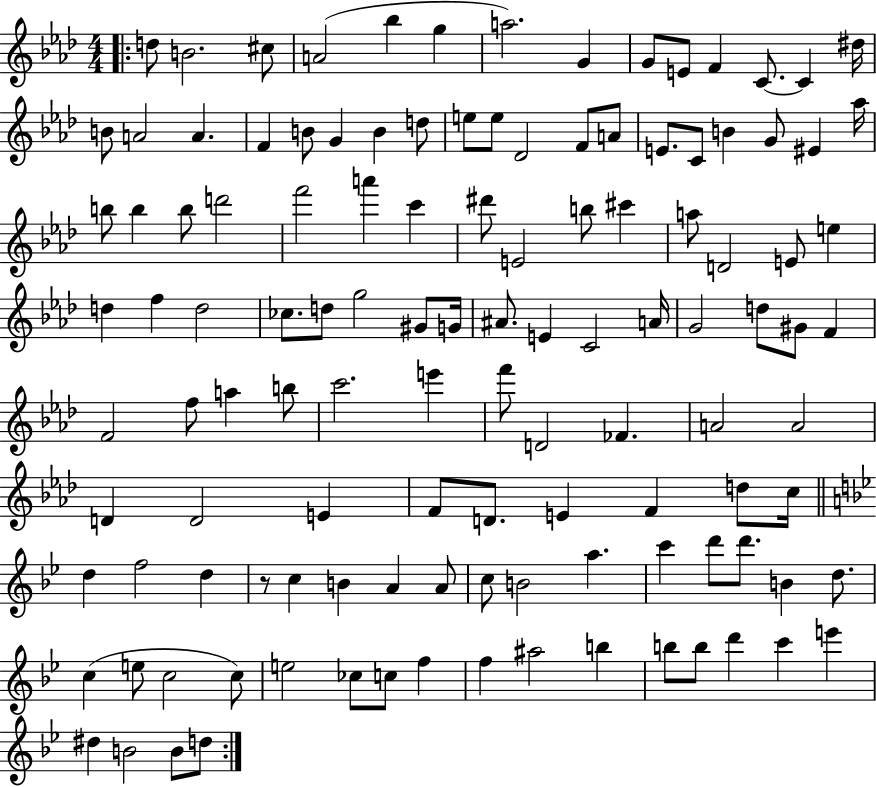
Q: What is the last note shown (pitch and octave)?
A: D5